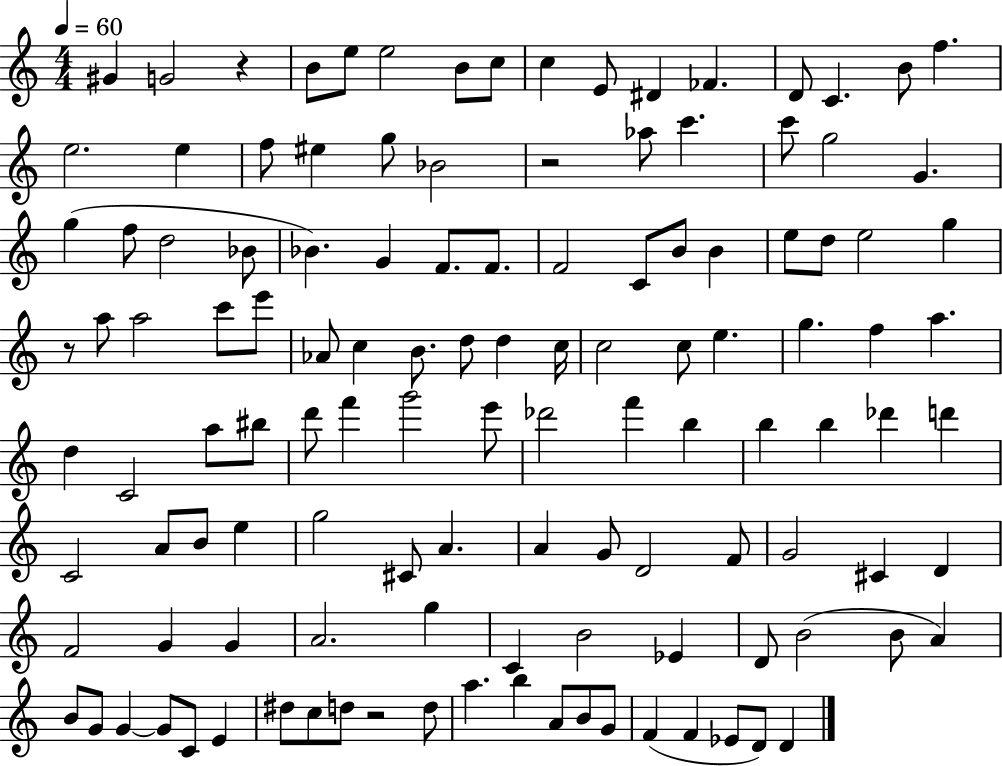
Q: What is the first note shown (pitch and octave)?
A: G#4